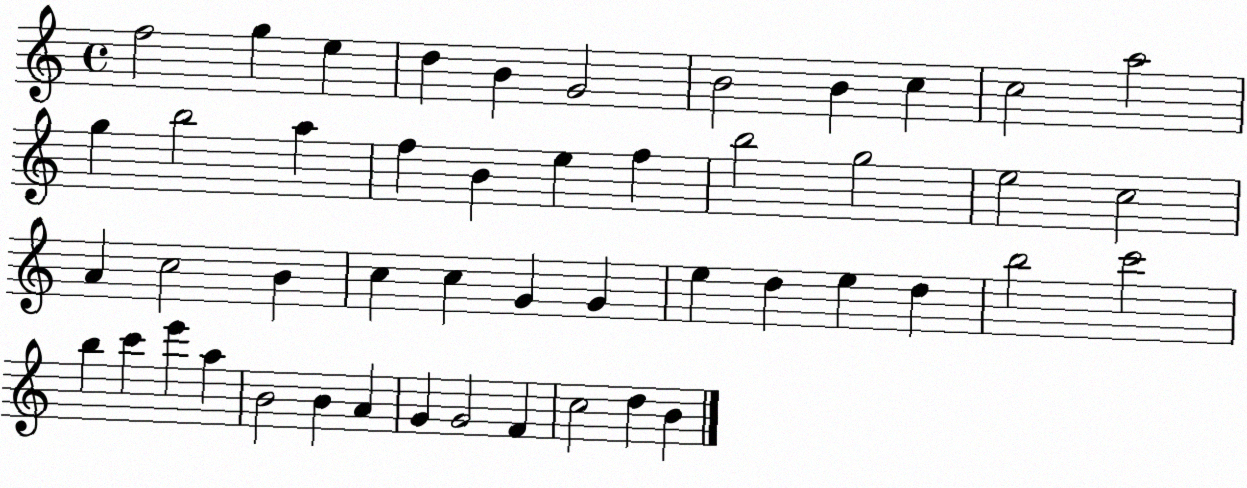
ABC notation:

X:1
T:
M:C
L:1/8
K:C
f4 g2 e2 | d2 B2 G4 | B4 B2 c2 | c4 a4 |
g2 b4 a2 | f2 B2 e2 f2 | b4 g4 | e4 c4 |
A2 c4 B2 | c2 c2 G2 G2 | e2 d2 e2 d2 | b4 c'4 |
b2 c'2 e'2 a2 | B4 B2 A2 | G2 G4 F2 | c4 d2 B2 |]